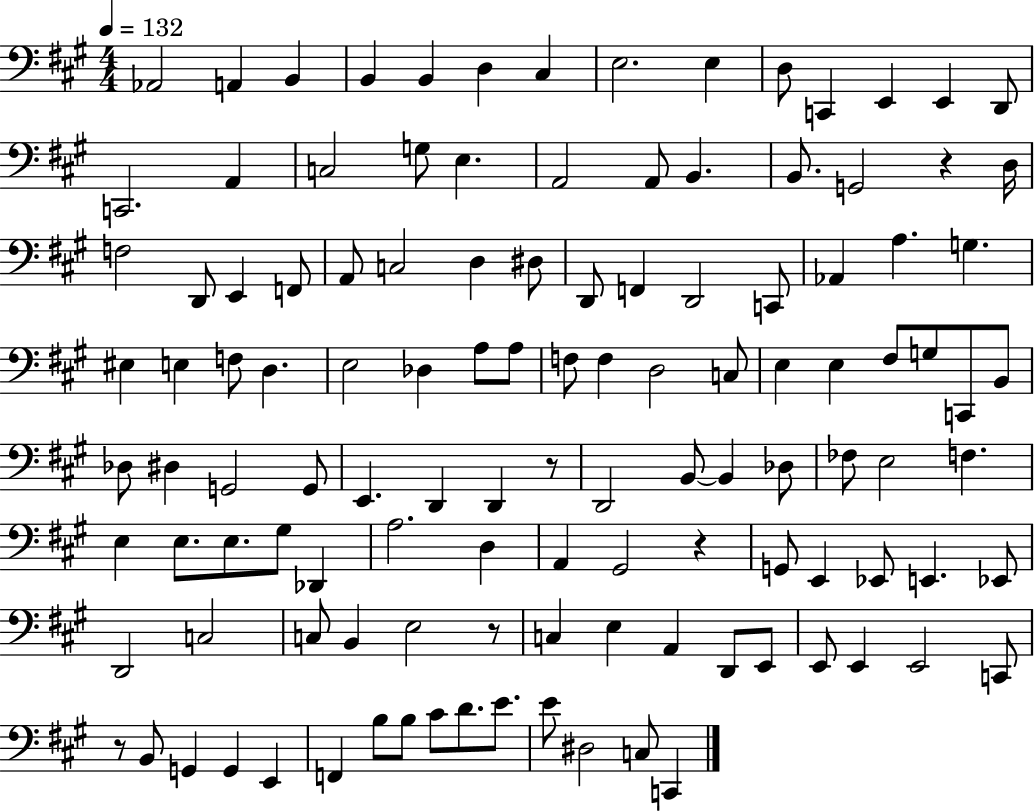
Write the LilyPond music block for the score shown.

{
  \clef bass
  \numericTimeSignature
  \time 4/4
  \key a \major
  \tempo 4 = 132
  aes,2 a,4 b,4 | b,4 b,4 d4 cis4 | e2. e4 | d8 c,4 e,4 e,4 d,8 | \break c,2. a,4 | c2 g8 e4. | a,2 a,8 b,4. | b,8. g,2 r4 d16 | \break f2 d,8 e,4 f,8 | a,8 c2 d4 dis8 | d,8 f,4 d,2 c,8 | aes,4 a4. g4. | \break eis4 e4 f8 d4. | e2 des4 a8 a8 | f8 f4 d2 c8 | e4 e4 fis8 g8 c,8 b,8 | \break des8 dis4 g,2 g,8 | e,4. d,4 d,4 r8 | d,2 b,8~ b,4 des8 | fes8 e2 f4. | \break e4 e8. e8. gis8 des,4 | a2. d4 | a,4 gis,2 r4 | g,8 e,4 ees,8 e,4. ees,8 | \break d,2 c2 | c8 b,4 e2 r8 | c4 e4 a,4 d,8 e,8 | e,8 e,4 e,2 c,8 | \break r8 b,8 g,4 g,4 e,4 | f,4 b8 b8 cis'8 d'8. e'8. | e'8 dis2 c8 c,4 | \bar "|."
}